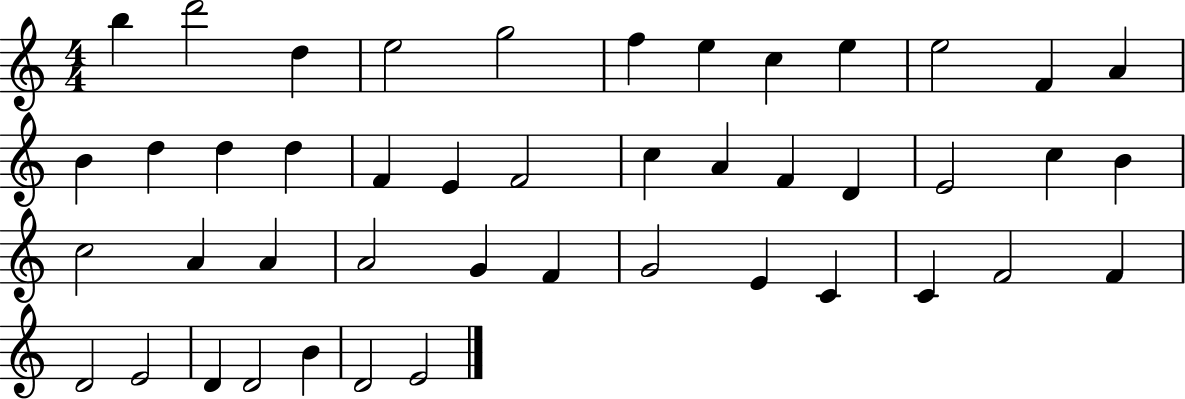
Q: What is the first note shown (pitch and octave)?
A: B5